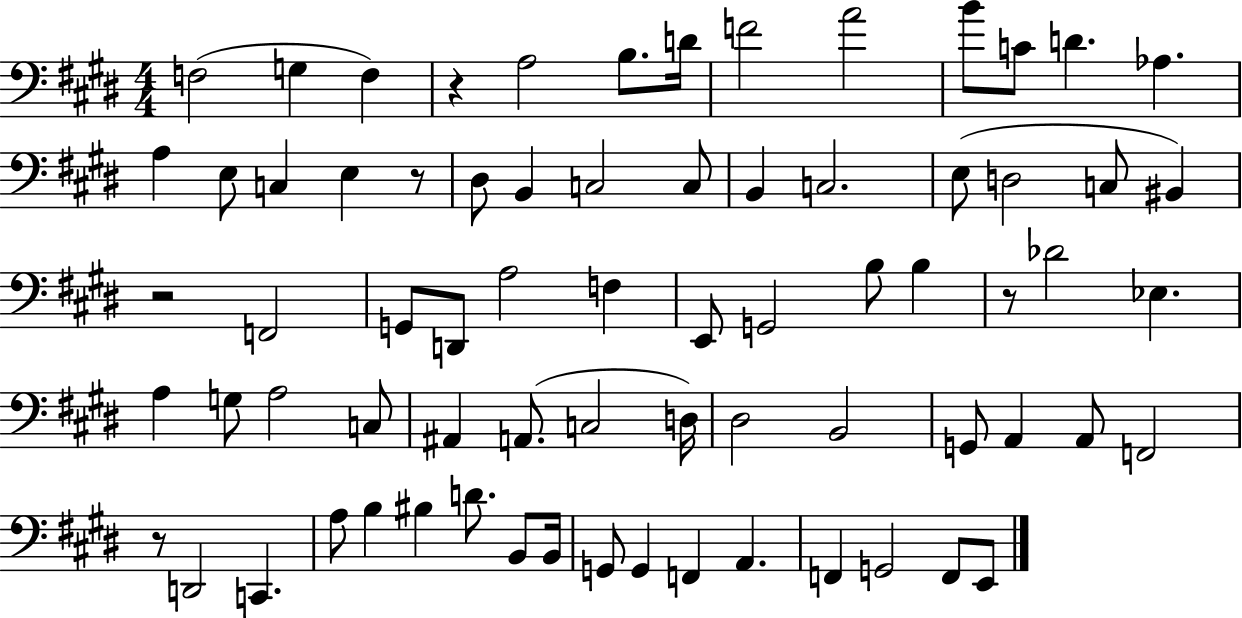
X:1
T:
M:4/4
L:1/8
K:E clef=bass
(=F,4 =G,2 =F,2) | z2 A,4 B,3/2 =D/2 | =F4 A4 | B =C =D3 _A,3 |
A,2 E, =C,2 E,2 z | D, B,,2 =C,4 =C, | B,,2 =C,6 | (E, =D,4 =C, ^B,,2) |
z4 =F,,4 | =G,, =D,, A,4 =F,2 | E,, =G,,4 B, B,2 | z _D4 _E,3 |
A,2 =G, A,4 =C, | ^A,,2 (=A,,3/2 =C,4 =D,/2) | D,4 B,,4 | =G,, A,,2 A,, =F,,4 |
z =D,,4 =C,,3 | A, B,2 ^B,2 =D3/2 =B,, =B,,/2 | =G,, =G,,2 =F,,2 A,,3 | =F,,2 =G,,4 =F,, E,, |]